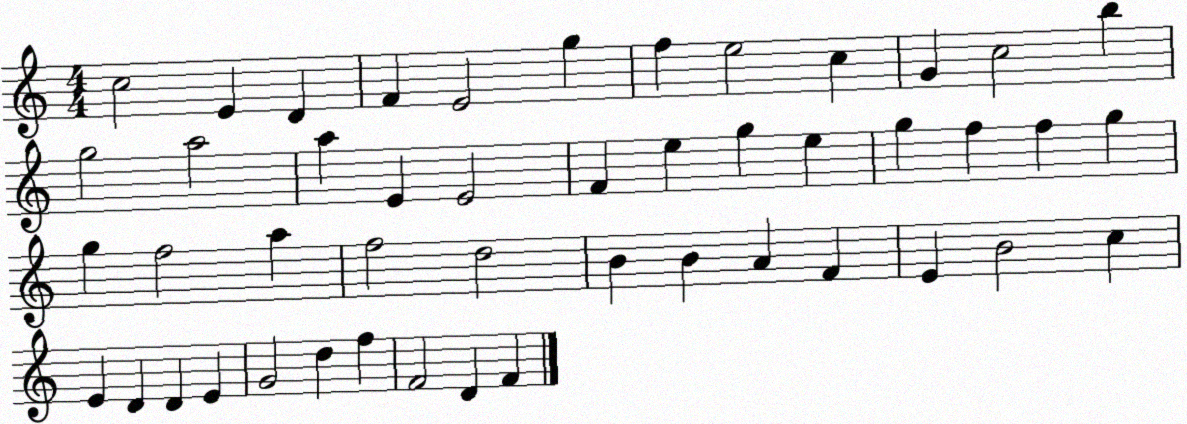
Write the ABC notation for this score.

X:1
T:
M:4/4
L:1/8
K:C
c4 E2 D2 | F2 E4 g2 | f2 e4 c2 | G2 c4 b2 |
g4 a4 | a2 E2 E4 | F2 e2 g2 e2 | g2 f2 f2 g2 |
g2 f4 a2 | f4 d4 | B2 B2 A2 F2 | E2 B4 c2 |
E2 D2 D2 E2 | G4 d2 f2 | F4 D2 F2 |]